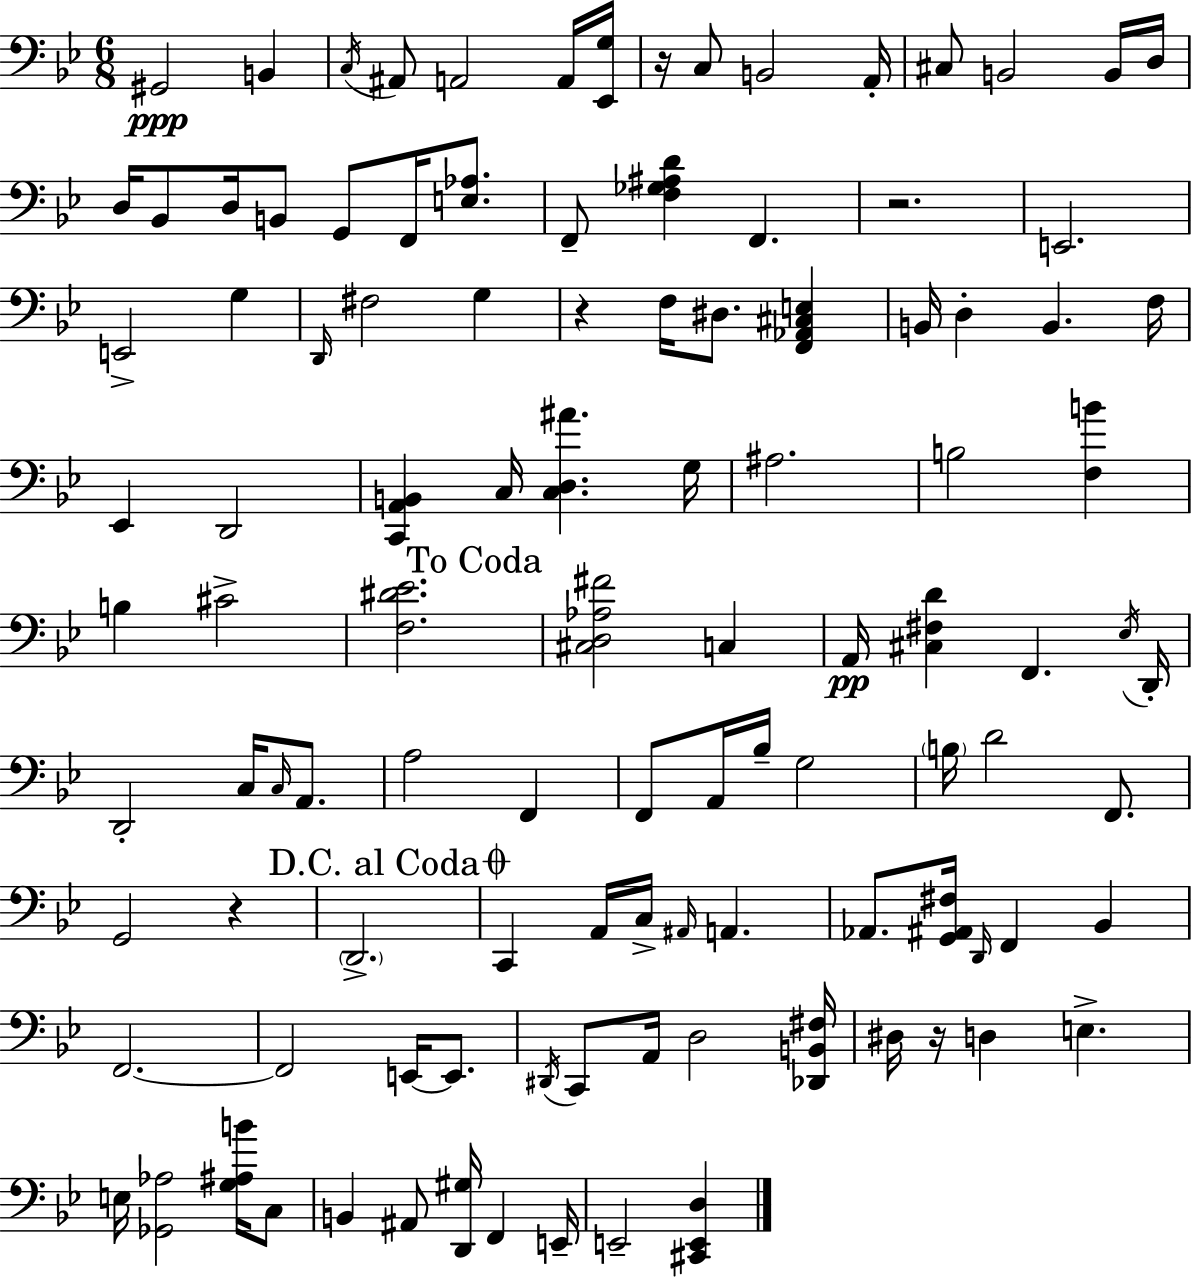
G#2/h B2/q {C3/s} A#2/e A2/h A2/s [Eb2,G3]/s R/s C3/e B2/h A2/s C#3/e B2/h B2/s D3/s D3/s Bb2/e D3/s B2/e G2/e F2/s [E3,Ab3]/e. F2/e [F3,Gb3,A#3,D4]/q F2/q. R/h. E2/h. E2/h G3/q {D2/s} F#3/h G3/q R/q F3/s D#3/e. [F2,Ab2,C#3,E3]/q B2/s D3/q B2/q. F3/s Eb2/q D2/h [C2,A2,B2]/q C3/s [C3,D3,A#4]/q. G3/s A#3/h. B3/h [F3,B4]/q B3/q C#4/h [F3,D#4,Eb4]/h. [C#3,D3,Ab3,F#4]/h C3/q A2/s [C#3,F#3,D4]/q F2/q. {Eb3/s} D2/s D2/h C3/s {C3/s} A2/e. A3/h F2/q F2/e A2/s Bb3/s G3/h B3/s D4/h F2/e. G2/h R/q D2/h. C2/q A2/s C3/s {A#2/s} A2/q. Ab2/e. [G2,A#2,F#3]/s {D2/s} F2/q Bb2/q F2/h. F2/h E2/s E2/e. {D#2/s} C2/e A2/s D3/h [Db2,B2,F#3]/s D#3/s R/s D3/q E3/q. E3/s [Gb2,Ab3]/h [G3,A#3,B4]/s C3/e B2/q A#2/e [D2,G#3]/s F2/q E2/s E2/h [C#2,E2,D3]/q